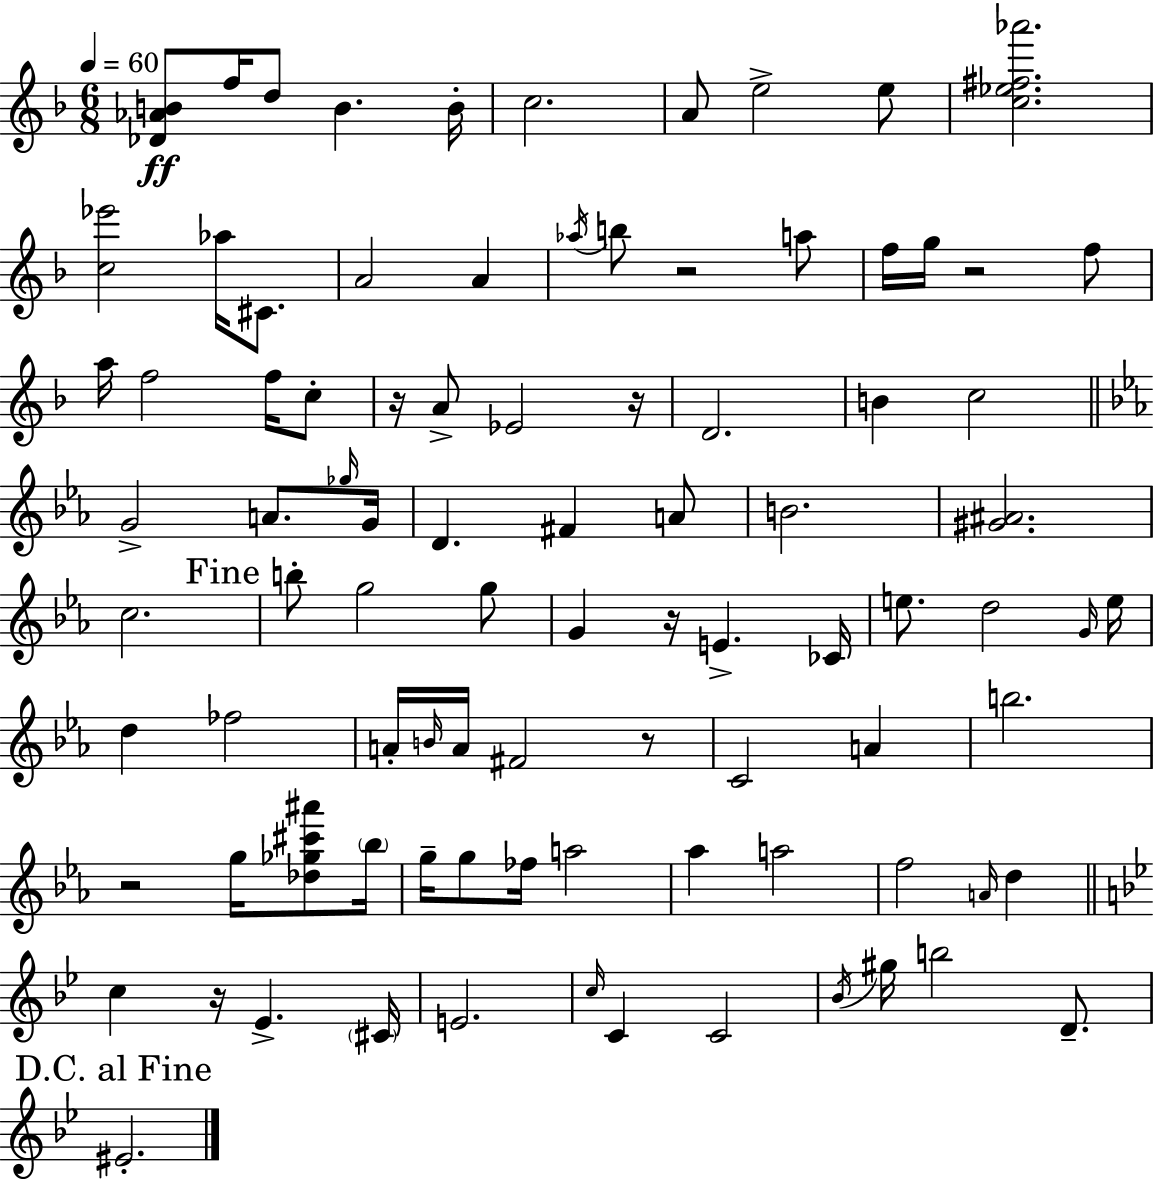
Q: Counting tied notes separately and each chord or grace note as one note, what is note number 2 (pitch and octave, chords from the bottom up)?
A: F5